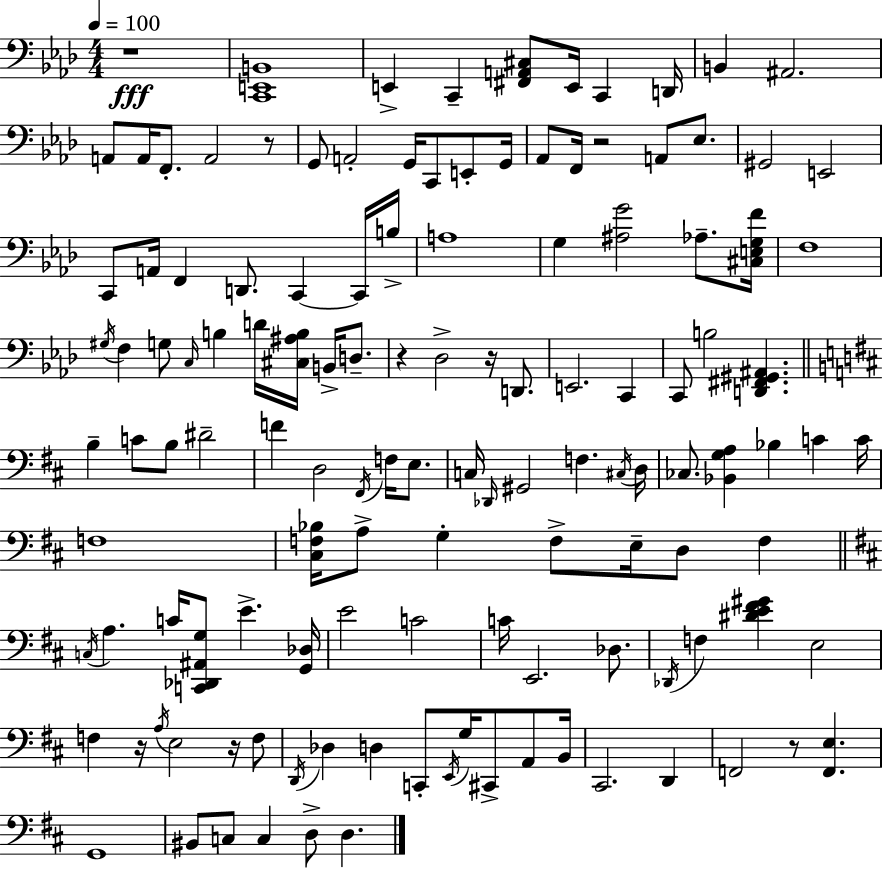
X:1
T:
M:4/4
L:1/8
Q:1/4=100
K:Fm clef=bass
!fff!z8 | [C,,=E,,=B,,]8 | !accent!=E,,2 !tenuto!C,,2 [^F,,=A,,^C,] =E,,/2 =C,,2 =D,,/2 | =B,,2 ^A,,6 |
=A,, =A,,/2 .F,,3/2 =A,,4 z | G,, .=A,,4 G,,/2 C,, .=E,, G,,/2 | A,, F,,/2 z4 =A,, E,3/2 | ^G,,4 =E,,4 |
C,, =A,,/2 F,,2 =D,,3/2 C,,2- C,,/2 !accent!=B,/2 | =A,8 | G,2 [^A,G]4 !tenuto!_A,3/2 [^C,=E,G,F]/2 | F,8 |
{/^G,/2} F,2 =G, {C,/2} =B,2 =D/2 [^C,^A,=B,]/2 !accent!=B,,/2 !tenuto!=D,3/2 | z2 !accent!D,4 z/2 =D,,3/2 | =E,,6 C,,2 | C,, =B,4 [=D,,^F,,^G,,^A,,]3 ||
K:Bm clef=bass
!tenuto!B,2 =C B, !tenuto!^D4 | =F2 D,4 {/^F,,/2} =F,/2 E,3/2 | =C,/2 {_D,,/2} ^G,,4 =F,3 {/^C,/2} =D,/2 | _C,3/2 [_B,,G,A,]2 _B,2 =C2 =C/2 |
=F,8 | [C,=F,_B,]/2 !accent!A, .G,2 !accent!=F, !tenuto!E,/2 D, =F,2 ||
K:D clef=bass
{/=C,/2} A,3 =C/2 [=C,,_D,,^A,,G,] !accent!E3 [G,,_D,]/2 | E4 =C4 | =C/2 E,,6 _D,3/2 | {/_D,,/2} =F,2 [^DE^F^G]2 E,4 |
=F,2 z/2 {/A,/2} E,4 z/2 =F, | {/D,,/2} _D,2 =D,2 .=C,, {/E,,/2} G,/2 !accent!^C,, A,, B,,/2 | C,,6 D,,2 | =F,,4 z [=F,,E,]3 |
G,,8 | ^B,, =C, =C,2 !accent!D, D,3 |]